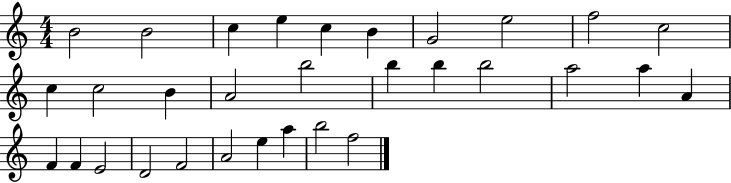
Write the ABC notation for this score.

X:1
T:
M:4/4
L:1/8
K:C
B4 B4 | c2 e2 c2 B2 | G4 e4 | f4 c4 |
c2 c4 B2 | A4 b4 | b2 b2 b4 | a4 a2 A2 |
F2 F2 E4 | D4 F4 | A4 e2 a2 | b4 f4 |]